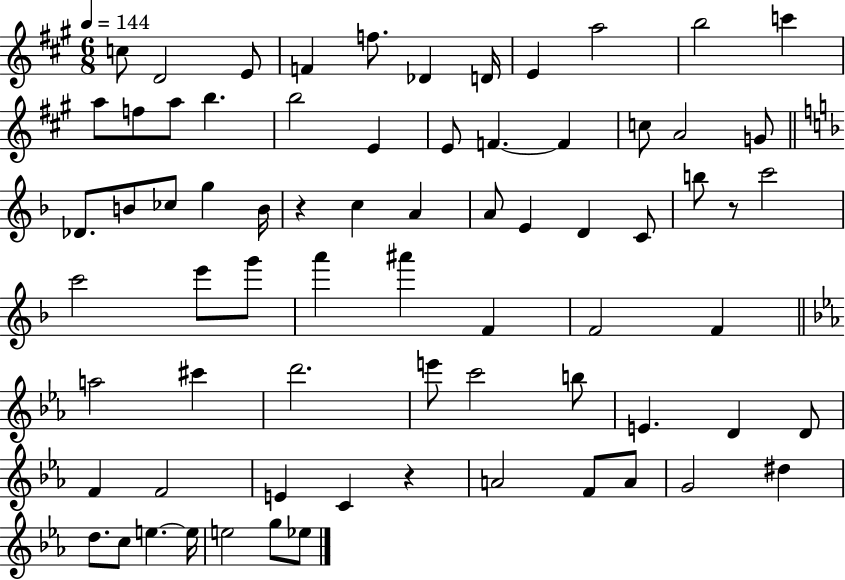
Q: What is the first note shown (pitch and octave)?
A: C5